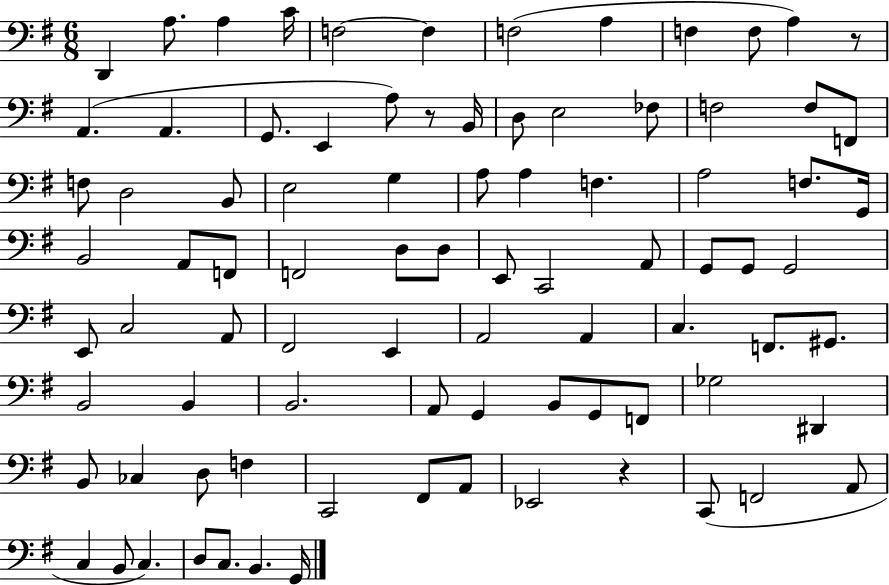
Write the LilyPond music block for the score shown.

{
  \clef bass
  \numericTimeSignature
  \time 6/8
  \key g \major
  d,4 a8. a4 c'16 | f2~ f4 | f2( a4 | f4 f8 a4) r8 | \break a,4.( a,4. | g,8. e,4 a8) r8 b,16 | d8 e2 fes8 | f2 f8 f,8 | \break f8 d2 b,8 | e2 g4 | a8 a4 f4. | a2 f8. g,16 | \break b,2 a,8 f,8 | f,2 d8 d8 | e,8 c,2 a,8 | g,8 g,8 g,2 | \break e,8 c2 a,8 | fis,2 e,4 | a,2 a,4 | c4. f,8. gis,8. | \break b,2 b,4 | b,2. | a,8 g,4 b,8 g,8 f,8 | ges2 dis,4 | \break b,8 ces4 d8 f4 | c,2 fis,8 a,8 | ees,2 r4 | c,8( f,2 a,8 | \break c4 b,8 c4.) | d8 c8. b,4. g,16 | \bar "|."
}